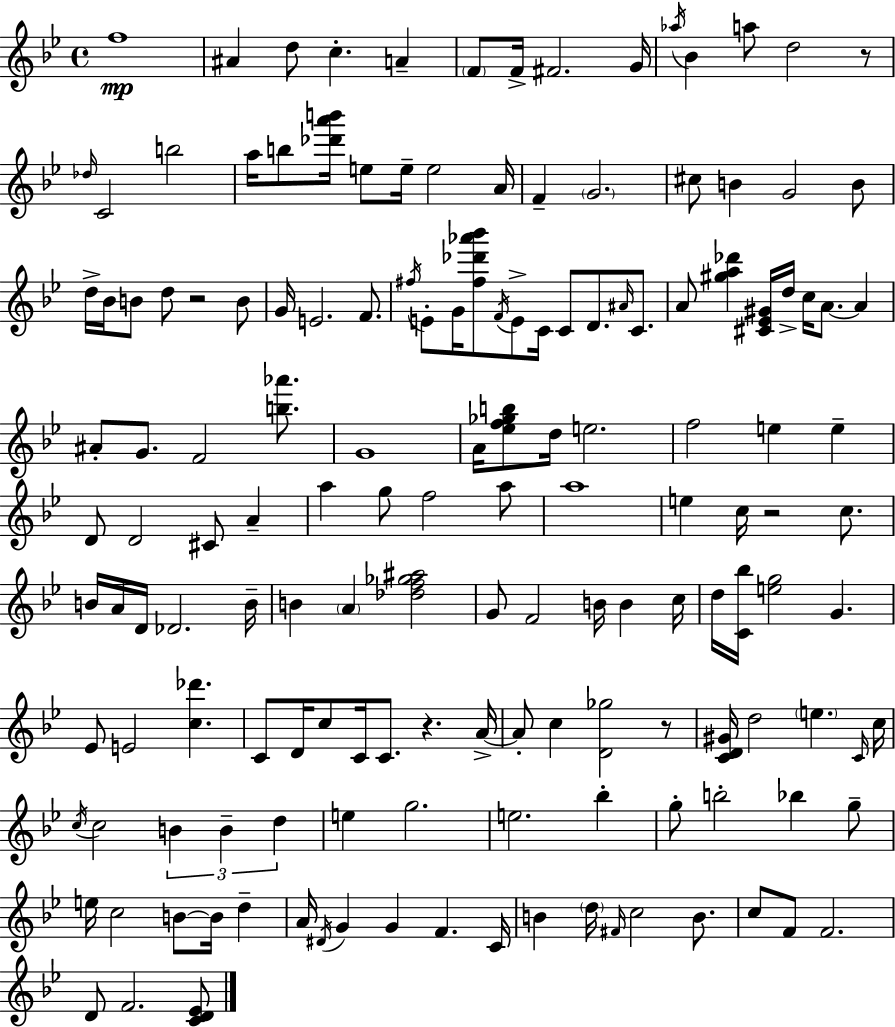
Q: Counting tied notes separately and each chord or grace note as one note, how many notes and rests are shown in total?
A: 153